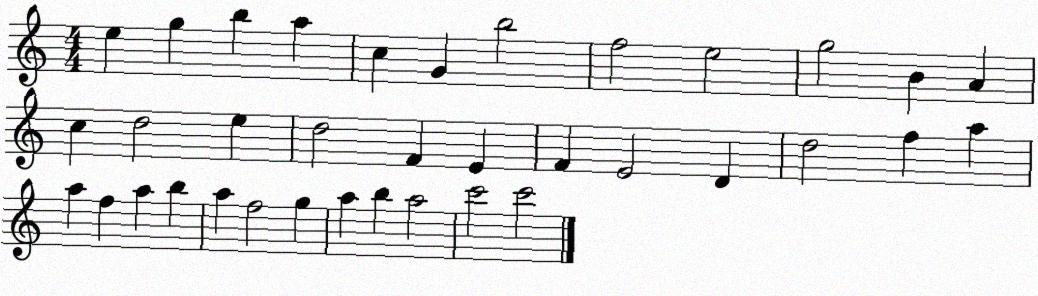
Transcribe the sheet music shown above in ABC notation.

X:1
T:
M:4/4
L:1/8
K:C
e2 g2 b2 a2 | c2 G2 b4 | f4 e4 | g4 B2 A2 |
c2 d4 e2 | d4 F2 E2 | F2 E4 D2 | d4 f2 a2 |
a2 f2 a2 b2 | a2 f4 g2 | a2 b2 a4 | c'4 c'4 |]